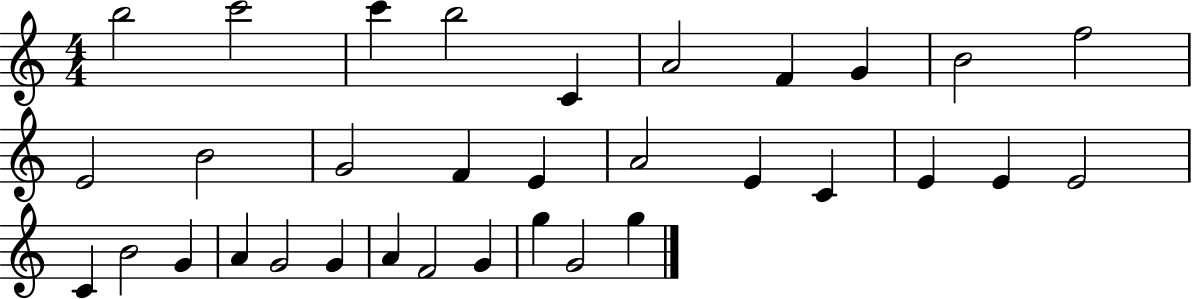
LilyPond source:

{
  \clef treble
  \numericTimeSignature
  \time 4/4
  \key c \major
  b''2 c'''2 | c'''4 b''2 c'4 | a'2 f'4 g'4 | b'2 f''2 | \break e'2 b'2 | g'2 f'4 e'4 | a'2 e'4 c'4 | e'4 e'4 e'2 | \break c'4 b'2 g'4 | a'4 g'2 g'4 | a'4 f'2 g'4 | g''4 g'2 g''4 | \break \bar "|."
}